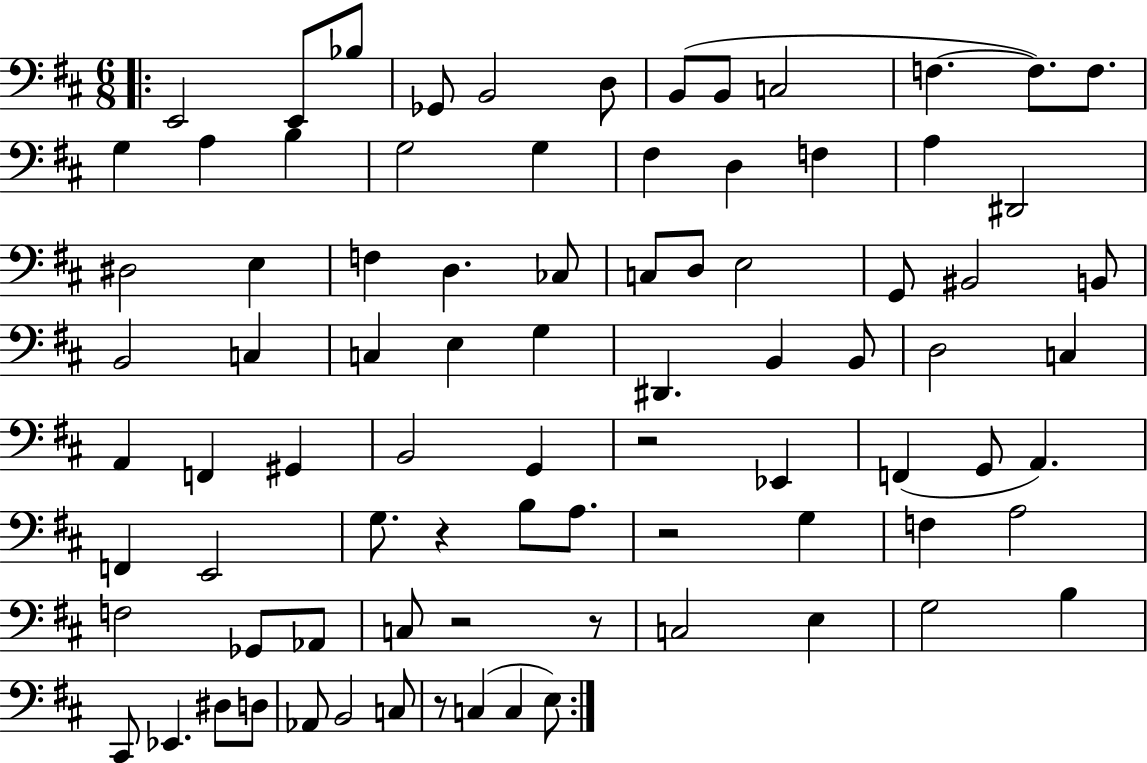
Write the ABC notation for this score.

X:1
T:
M:6/8
L:1/8
K:D clef=bass
|: E,,4 E,, _B, | _G,, B,,4 D, | (B,, B,, =C,4 | =F,3- =F,3/2) =F,3/2 |
G,2 A,2 B,2 | G,4 G,2 | F,2 D,2 =F,2 | A,2 ^D,,4 |
^D,4 E,2 | =F,2 D,3 _C, | =C, D, E,4 | G,, ^B,,4 =B,, |
B,,4 =C,2 | =C,2 E,2 G,2 | ^D,,3 B,,2 B,, | D,4 =C,2 |
A,,2 =F,,2 ^G,,2 | B,,4 G,,2 | z4 _E,,2 | (=F,,2 G,, A,,3) |
=F,,2 E,,4 | G,3/2 z2 B, A,3/2 | z4 G,2 | =F,2 A,4 |
=F,4 _G,, _A,, | =C, z4 z | =C,4 E,2 | G,4 B,2 |
C,, _E,,3 ^D, =D, | _A,, B,,4 =C, | z (=C,2 =C,2 E,) :|